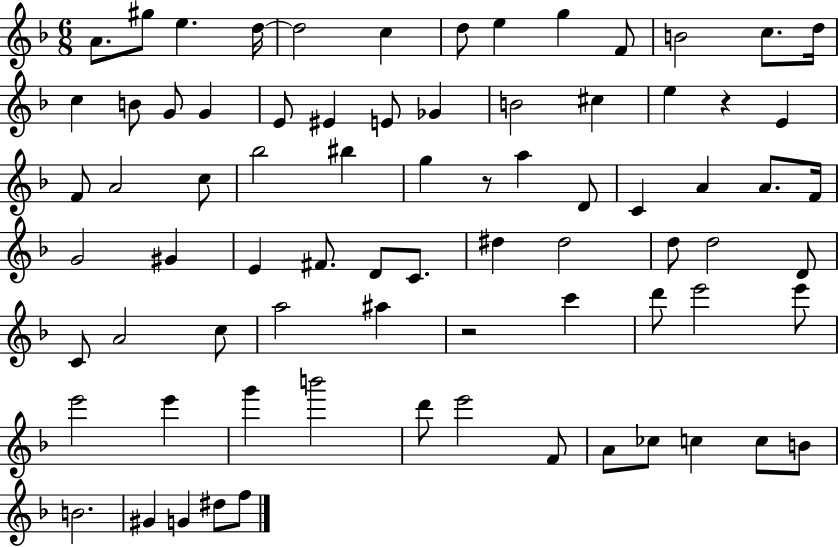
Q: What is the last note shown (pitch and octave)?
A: F5